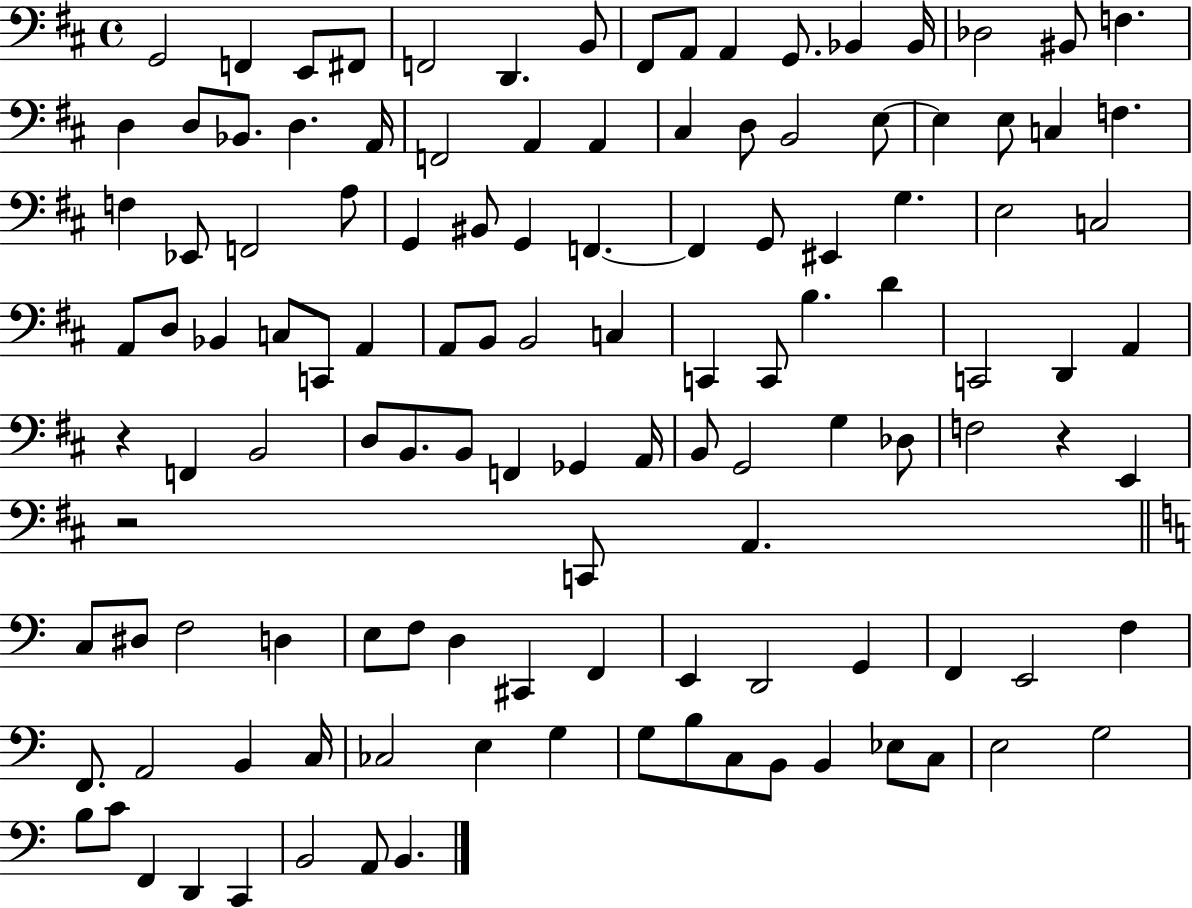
{
  \clef bass
  \time 4/4
  \defaultTimeSignature
  \key d \major
  g,2 f,4 e,8 fis,8 | f,2 d,4. b,8 | fis,8 a,8 a,4 g,8. bes,4 bes,16 | des2 bis,8 f4. | \break d4 d8 bes,8. d4. a,16 | f,2 a,4 a,4 | cis4 d8 b,2 e8~ | e4 e8 c4 f4. | \break f4 ees,8 f,2 a8 | g,4 bis,8 g,4 f,4.~ | f,4 g,8 eis,4 g4. | e2 c2 | \break a,8 d8 bes,4 c8 c,8 a,4 | a,8 b,8 b,2 c4 | c,4 c,8 b4. d'4 | c,2 d,4 a,4 | \break r4 f,4 b,2 | d8 b,8. b,8 f,4 ges,4 a,16 | b,8 g,2 g4 des8 | f2 r4 e,4 | \break r2 c,8 a,4. | \bar "||" \break \key a \minor c8 dis8 f2 d4 | e8 f8 d4 cis,4 f,4 | e,4 d,2 g,4 | f,4 e,2 f4 | \break f,8. a,2 b,4 c16 | ces2 e4 g4 | g8 b8 c8 b,8 b,4 ees8 c8 | e2 g2 | \break b8 c'8 f,4 d,4 c,4 | b,2 a,8 b,4. | \bar "|."
}